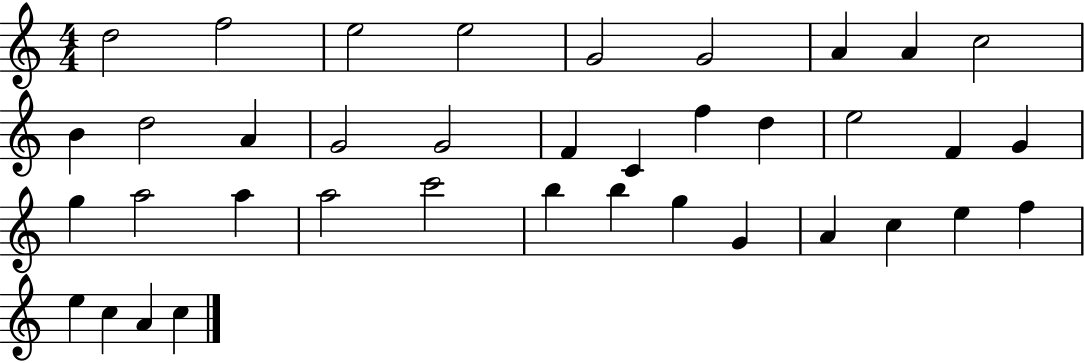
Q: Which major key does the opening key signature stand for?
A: C major